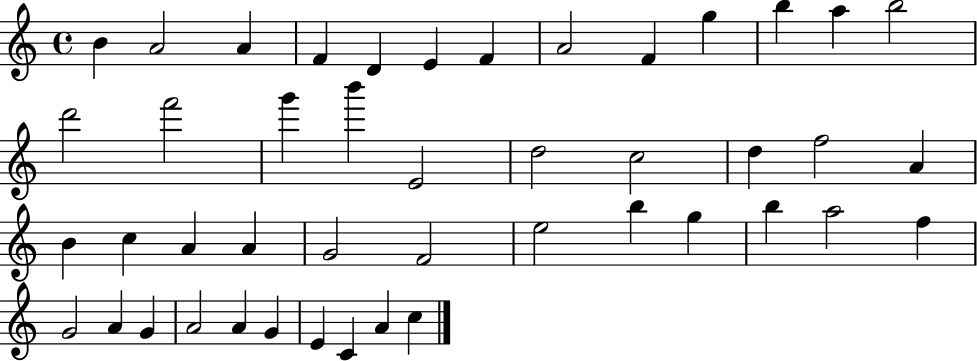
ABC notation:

X:1
T:
M:C
L:1/8
K:C
B2 A4 A2 | F2 D2 E2 F2 | A4 F2 g2 | b2 a2 b4 |
d'4 f'4 | g'2 b'2 E4 | d4 c4 | d2 f4 A2 |
B2 c2 A2 A2 | G4 F4 | e4 b2 g2 | b2 a4 f2 |
G4 A2 G2 | A4 A2 G2 | E2 C2 A2 c2 |]